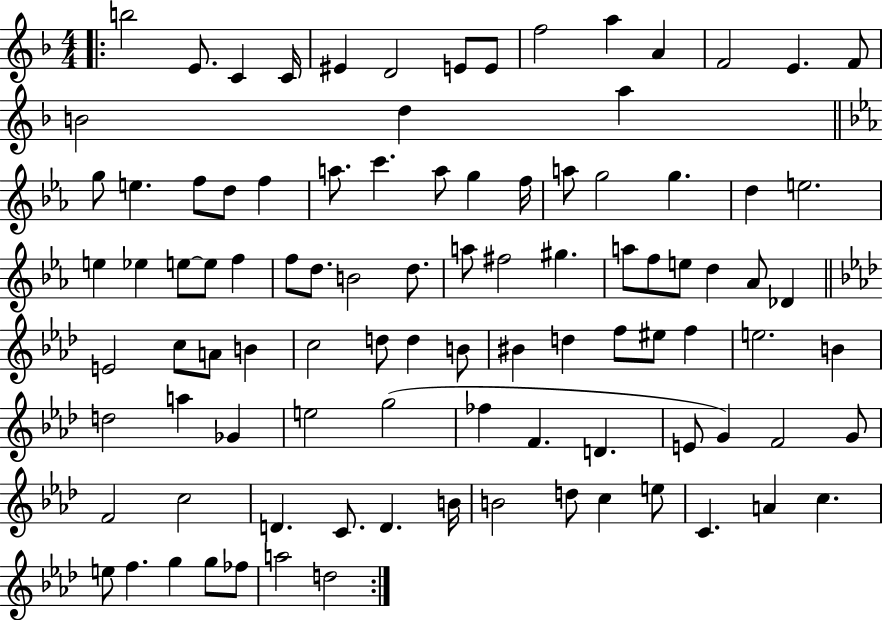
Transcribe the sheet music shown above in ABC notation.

X:1
T:
M:4/4
L:1/8
K:F
|: =b4 E3/2 C2 C/2 | ^E2 D4 =E =E | f4 a2 A2 | F4 E3 F |
=B4 d2 a2 ||
K:Eb
g =e3 f d f2 | =a3/2 c'3 =a g2 f/2 | =a g4 g3 | d2 =e6 |
=e2 _e2 =e- =e f2 | f d3/2 =B4 d3/2 | =a ^f4 ^g3 | =a f =e d2 _A _D2 ||
K:Ab
=E4 c =A =B2 | c4 =d =d2 =B | ^B2 =d2 f ^e f2 | =e6 =B2 |
=d4 =a2 _G2 | =e4 (g4 | _f2 =F3 =D3 | =E G2) F4 G |
F4 c4 | =D3 C3/2 =D3 =B/2 | =B4 =d c2 =e | C3 =A2 c3 |
=e f3 g2 g _f | =a4 =d4 :|